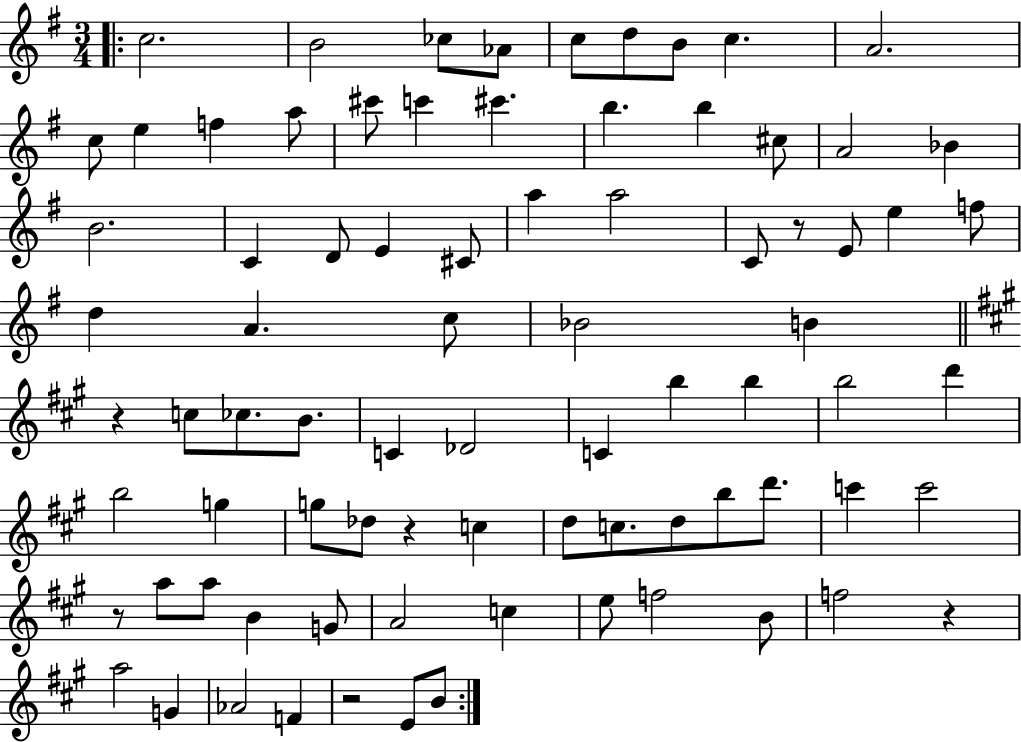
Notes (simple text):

C5/h. B4/h Cb5/e Ab4/e C5/e D5/e B4/e C5/q. A4/h. C5/e E5/q F5/q A5/e C#6/e C6/q C#6/q. B5/q. B5/q C#5/e A4/h Bb4/q B4/h. C4/q D4/e E4/q C#4/e A5/q A5/h C4/e R/e E4/e E5/q F5/e D5/q A4/q. C5/e Bb4/h B4/q R/q C5/e Cb5/e. B4/e. C4/q Db4/h C4/q B5/q B5/q B5/h D6/q B5/h G5/q G5/e Db5/e R/q C5/q D5/e C5/e. D5/e B5/e D6/e. C6/q C6/h R/e A5/e A5/e B4/q G4/e A4/h C5/q E5/e F5/h B4/e F5/h R/q A5/h G4/q Ab4/h F4/q R/h E4/e B4/e